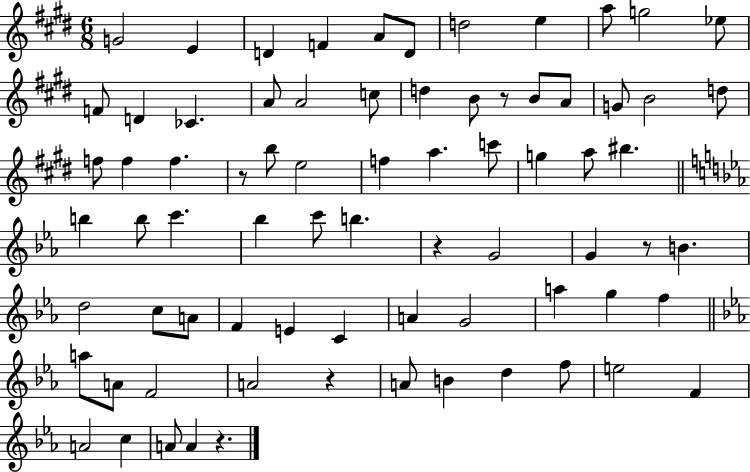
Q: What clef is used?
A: treble